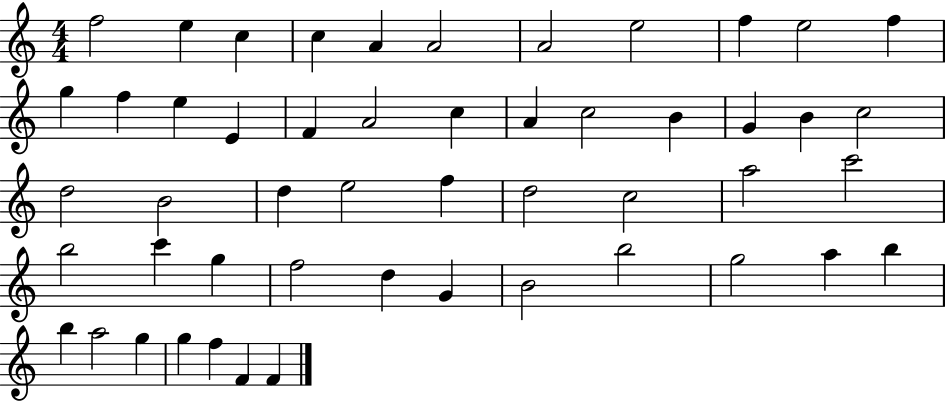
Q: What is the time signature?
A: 4/4